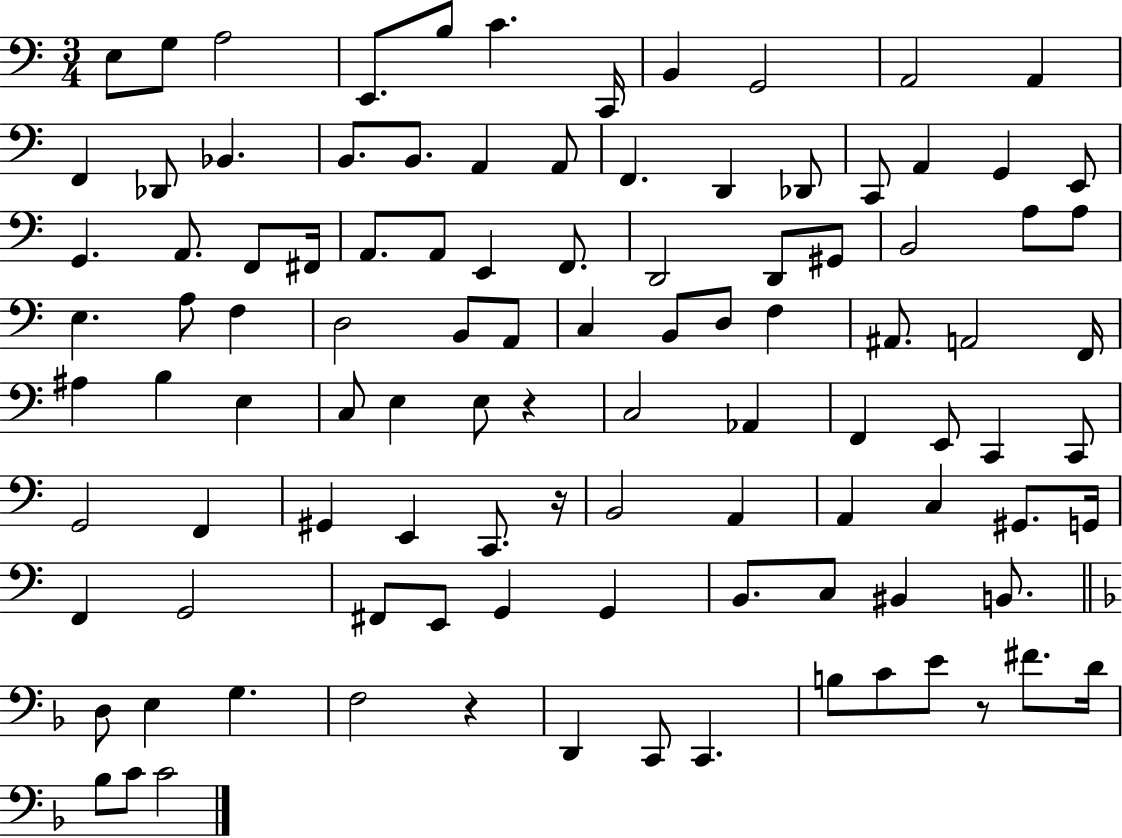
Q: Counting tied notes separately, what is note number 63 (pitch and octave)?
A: C2